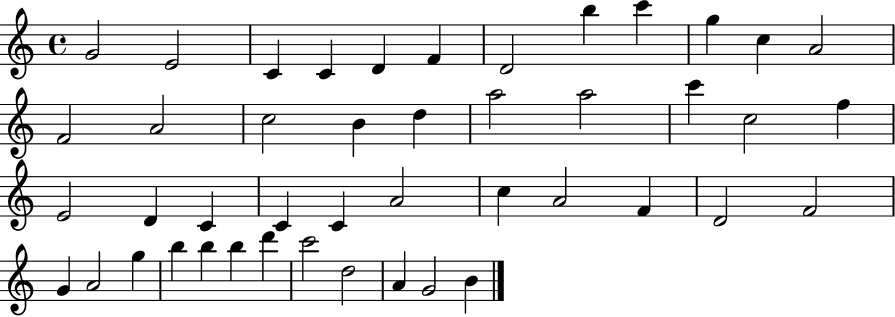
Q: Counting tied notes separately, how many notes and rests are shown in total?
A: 45